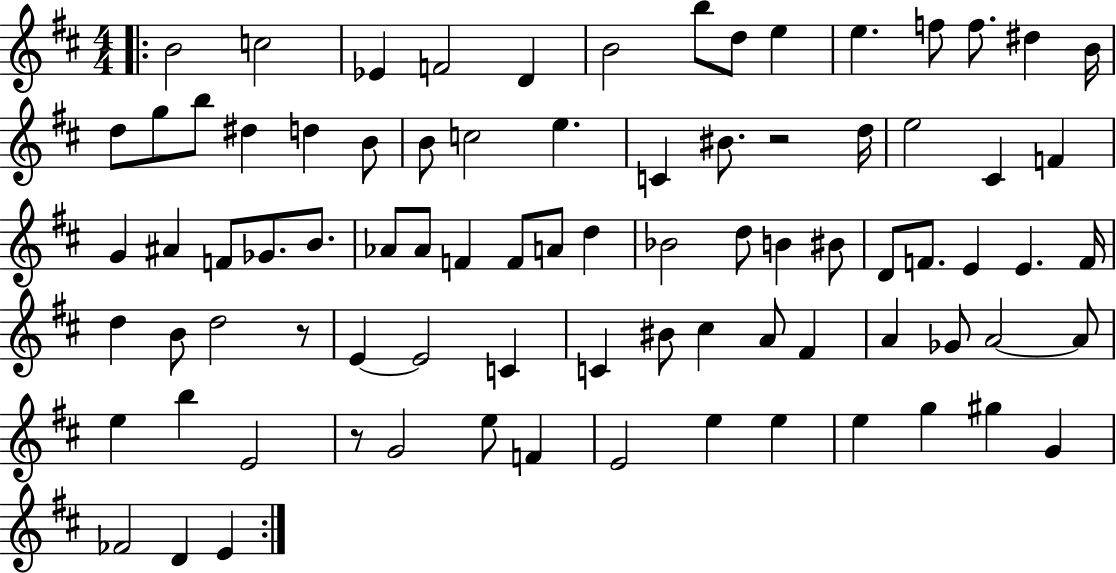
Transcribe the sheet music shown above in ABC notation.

X:1
T:
M:4/4
L:1/8
K:D
|: B4 =c4 | _E2 =F4 D2 | B4 b d e2 | e3 =f =f3/2 ^d2 B/2 |
d g b ^d2 =d2 B | B =c4 e3 | =C2 ^B3/2 z4 d/2 | e4 C2 =F2 |
G2 ^A2 =F _G3/2 B3/2 | _A _A =F2 =F =A d2 | _B4 d =B2 ^B | D =F3/2 E2 E3 =F/2 |
d2 B d4 z | E2- E4 =C2 | =C2 ^B ^c2 A F2 | A2 _G A4- A |
e2 b2 E4 | z G4 e =F2 | E4 e2 e2 | e2 g2 ^g2 =G2 |
_F4 D2 E2 :|